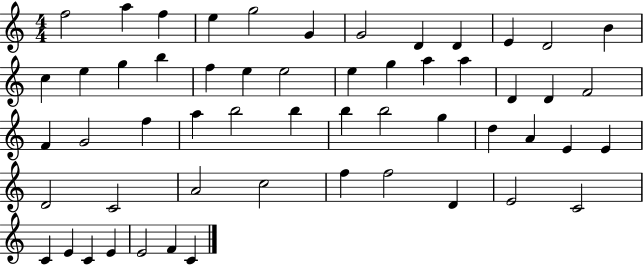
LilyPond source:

{
  \clef treble
  \numericTimeSignature
  \time 4/4
  \key c \major
  f''2 a''4 f''4 | e''4 g''2 g'4 | g'2 d'4 d'4 | e'4 d'2 b'4 | \break c''4 e''4 g''4 b''4 | f''4 e''4 e''2 | e''4 g''4 a''4 a''4 | d'4 d'4 f'2 | \break f'4 g'2 f''4 | a''4 b''2 b''4 | b''4 b''2 g''4 | d''4 a'4 e'4 e'4 | \break d'2 c'2 | a'2 c''2 | f''4 f''2 d'4 | e'2 c'2 | \break c'4 e'4 c'4 e'4 | e'2 f'4 c'4 | \bar "|."
}